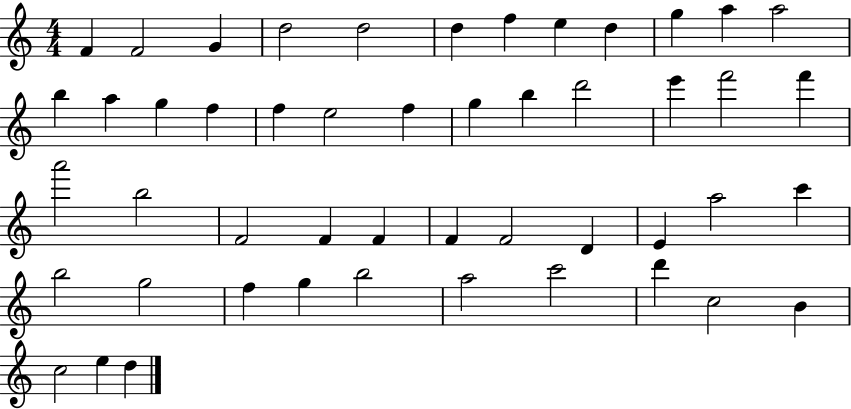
{
  \clef treble
  \numericTimeSignature
  \time 4/4
  \key c \major
  f'4 f'2 g'4 | d''2 d''2 | d''4 f''4 e''4 d''4 | g''4 a''4 a''2 | \break b''4 a''4 g''4 f''4 | f''4 e''2 f''4 | g''4 b''4 d'''2 | e'''4 f'''2 f'''4 | \break a'''2 b''2 | f'2 f'4 f'4 | f'4 f'2 d'4 | e'4 a''2 c'''4 | \break b''2 g''2 | f''4 g''4 b''2 | a''2 c'''2 | d'''4 c''2 b'4 | \break c''2 e''4 d''4 | \bar "|."
}